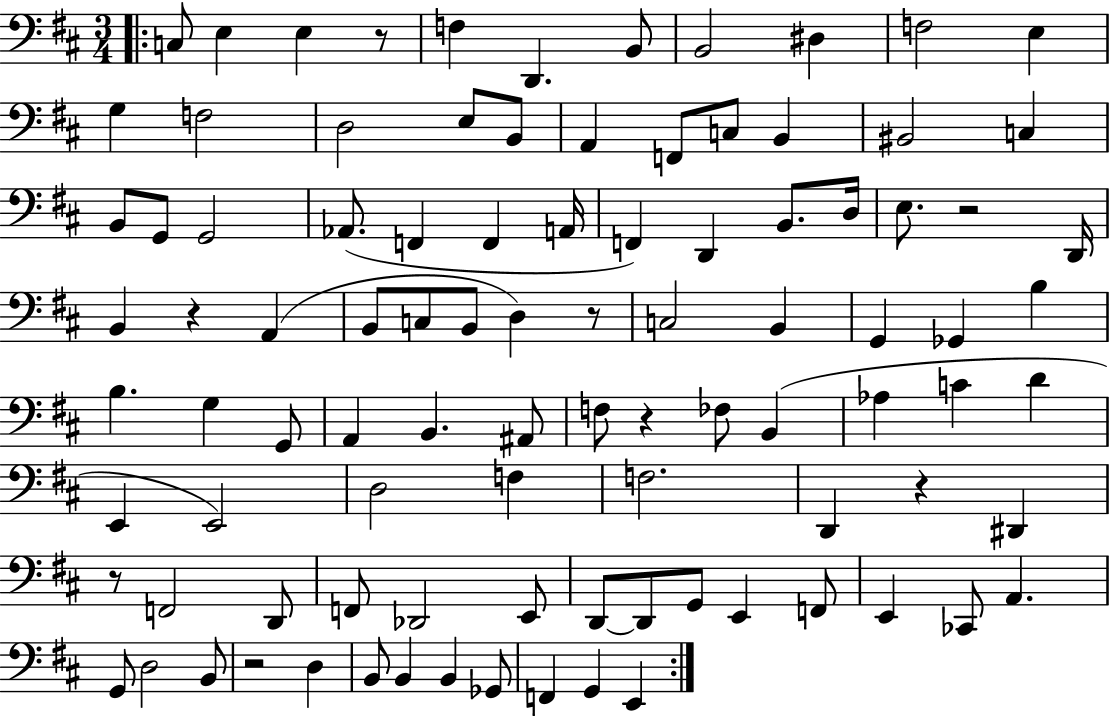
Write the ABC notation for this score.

X:1
T:
M:3/4
L:1/8
K:D clef=bass
|: =C, E,2 E,2 z | =F,2 D,,3 B,, | B,,4 ^D,2 | =F,4 E,2 |
G,2 =F,4 | D,4 E, B,, | A,,2 =F,, =C, B,,2 | ^B,,4 =C,2 |
B,, G,, G,,4 | (_A,,3/2 =F,,2 =F,,2 =A,,/2 | =F,,2) D,,2 B,,3/2 D,/2 | E,3/2 z4 D,,/2 |
B,,2 z2 (A,,2 | B,, =C, B,, D,2) z | =C,4 B,,2 | G,,2 _G,,2 B,2 |
B,3 G,2 G,, | A,,2 B,,3 ^A,, | =F, z2 _F, (B,,2 | _A,2 =C2 D2 |
E,,2 E,,4) | D,4 =F,2 | =F,6 | D,,2 z2 ^D,,2 |
z =F,,4 D,, | =F,, _D,,4 E,, | D,,- D,, G,, E,,2 =F,, | E,,2 _C,, A,,3 |
G,, D,4 B,, | z4 D,2 | B,, B,,2 B,,2 _G,, | =F,,2 G,,2 E,,2 :|